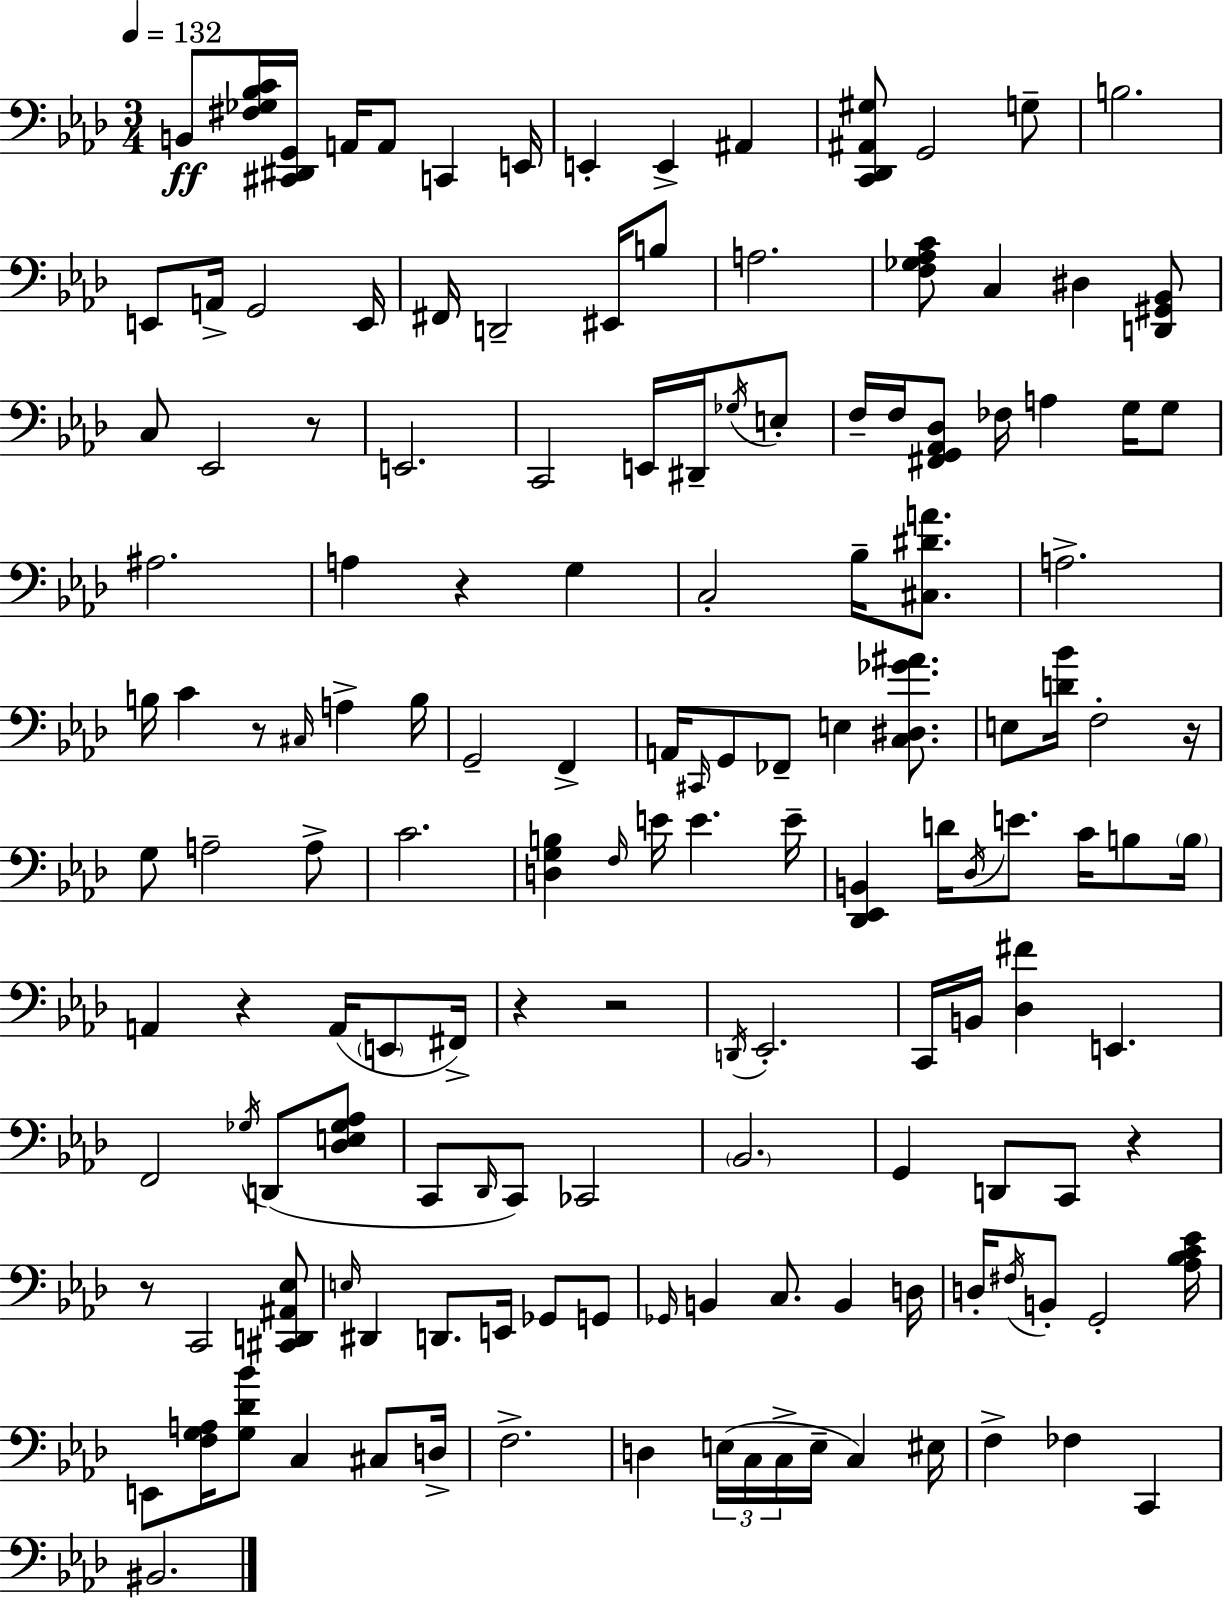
X:1
T:
M:3/4
L:1/8
Q:1/4=132
K:Fm clef=bass
!ff!=B,, [^F,_G,_B,C]/2 [^C,,^D,,=G,,]/2 =A,,/2 =A,, =C,,2 =E,,/2 | .=E,,2 !accent!=E,,2 ^A,,2 | [C,,D,,^A,,^G,] =G,,4 !tenuto!=G, | =B,6 |
=E,, !accent!=A,,/2 G,,4 =E,,/2 | ^F,,/2 !tenuto!=D,,4 ^E,,/2 =B, | =A,6 | [F,_G,A,C] C,2 ^D,2 [=D,,^G,,B,,] |
C, E,,4 z | =E,,6 | C,,4 =E,,/2 !tenuto!^D,,/2 {/_G,/2} .=E, | !tenuto!F,/2 F,/2 [^F,,G,,A,,D,] _F,/2 =A,2 G,/2 G, |
^A,6 | =A,2 z2 G,2 | .C,4 !tenuto!B,/2 [^C,^D=A]3/2 | !accent!=A,6 |
=B,/2 C2 z {^C,/2} !accent!=A,2 =B,/2 | !tenuto!G,,4 !accent!F,,2 | =A,,/2 {^C,,/2} G,, !tenuto!_F,, =E,2 [=C,^D,_G^A]3/2 | =E, [=DB]/2 .F,4 z/2 |
G, !tenuto!=A,4 !accent!=A, | C6 | [=D,G,=B,]2 {F,/2} =E/2 =E3 !tenuto!=E/2 | [D,,E,,=B,,]2 =D/2 {/_D,/2} =E3/2 C/2 =B, =B,/2 |
=A,,2 z2 (=A,,/2 =E,, !accent!^F,,/2) | z2 z4 | {/=D,,/2} .E,,6 | C,,/2 =B,,/2 [D,^F]2 =E,,3 |
F,,4 {/_G,/2} (=D,, [_D,=E,_G,A,] | C,, {D,,/2} C,,) _C,,4 | B,,6 | G,,2 =D,, C,, z2 |
z C,,4 [^C,,=D,,^A,,E,] | {=E,/2} ^D,,2 =D,,3/2 =E,,/2 _G,, =G,, | {_G,,/2} =B,,2 C,3/2 =B,,2 =D,/2 | .=D,/2 {/^F,/2} .=B,, .G,,4 [A,_B,CE]/2 |
=E,, [F,G,=A,]/2 [G,DB] C,2 ^C, !accent!=D,/2 | !accent!F,6 | =D,2 (3(=E,/2 C,/2 !accent!C,/2 !tenuto!=E,/2 C,2) ^E,/2 | !accent!F,2 _F,2 C,,2 |
^B,,6 |]